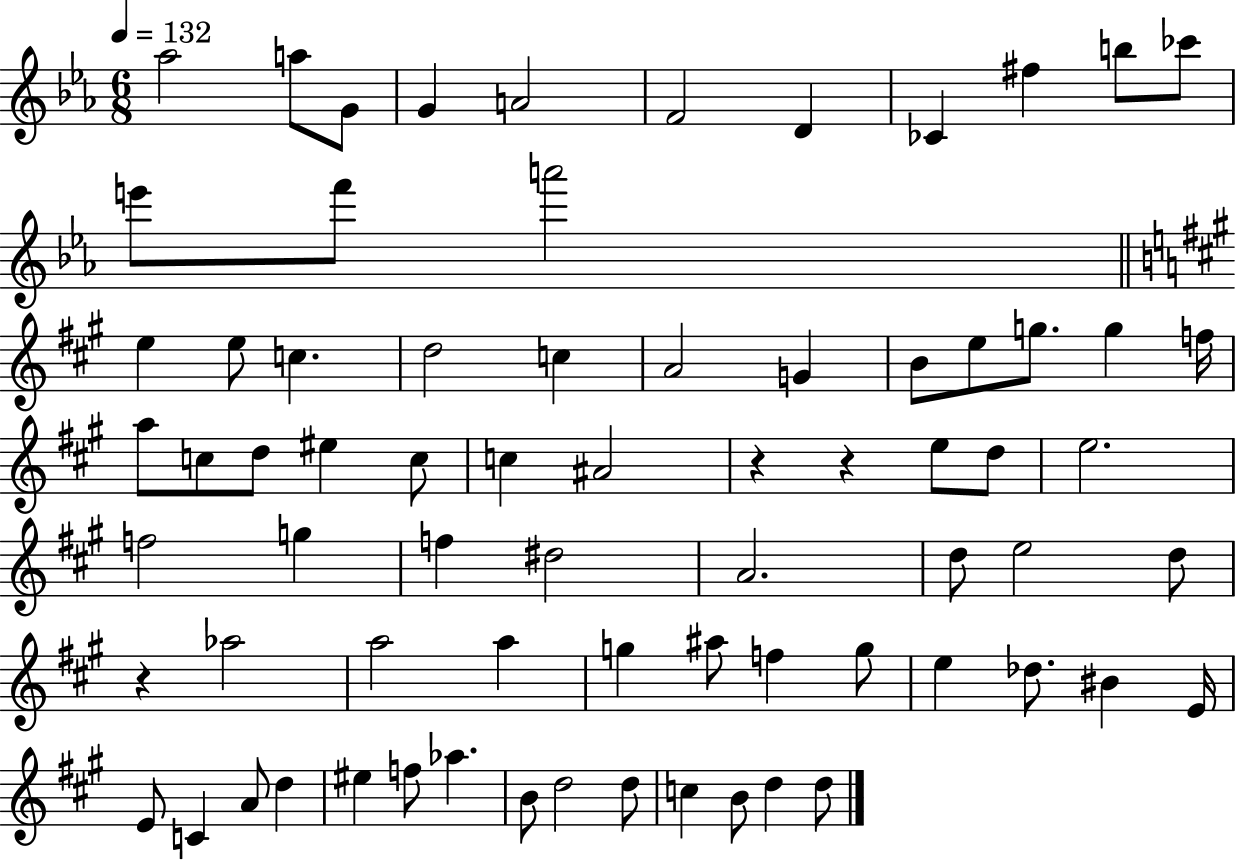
{
  \clef treble
  \numericTimeSignature
  \time 6/8
  \key ees \major
  \tempo 4 = 132
  aes''2 a''8 g'8 | g'4 a'2 | f'2 d'4 | ces'4 fis''4 b''8 ces'''8 | \break e'''8 f'''8 a'''2 | \bar "||" \break \key a \major e''4 e''8 c''4. | d''2 c''4 | a'2 g'4 | b'8 e''8 g''8. g''4 f''16 | \break a''8 c''8 d''8 eis''4 c''8 | c''4 ais'2 | r4 r4 e''8 d''8 | e''2. | \break f''2 g''4 | f''4 dis''2 | a'2. | d''8 e''2 d''8 | \break r4 aes''2 | a''2 a''4 | g''4 ais''8 f''4 g''8 | e''4 des''8. bis'4 e'16 | \break e'8 c'4 a'8 d''4 | eis''4 f''8 aes''4. | b'8 d''2 d''8 | c''4 b'8 d''4 d''8 | \break \bar "|."
}